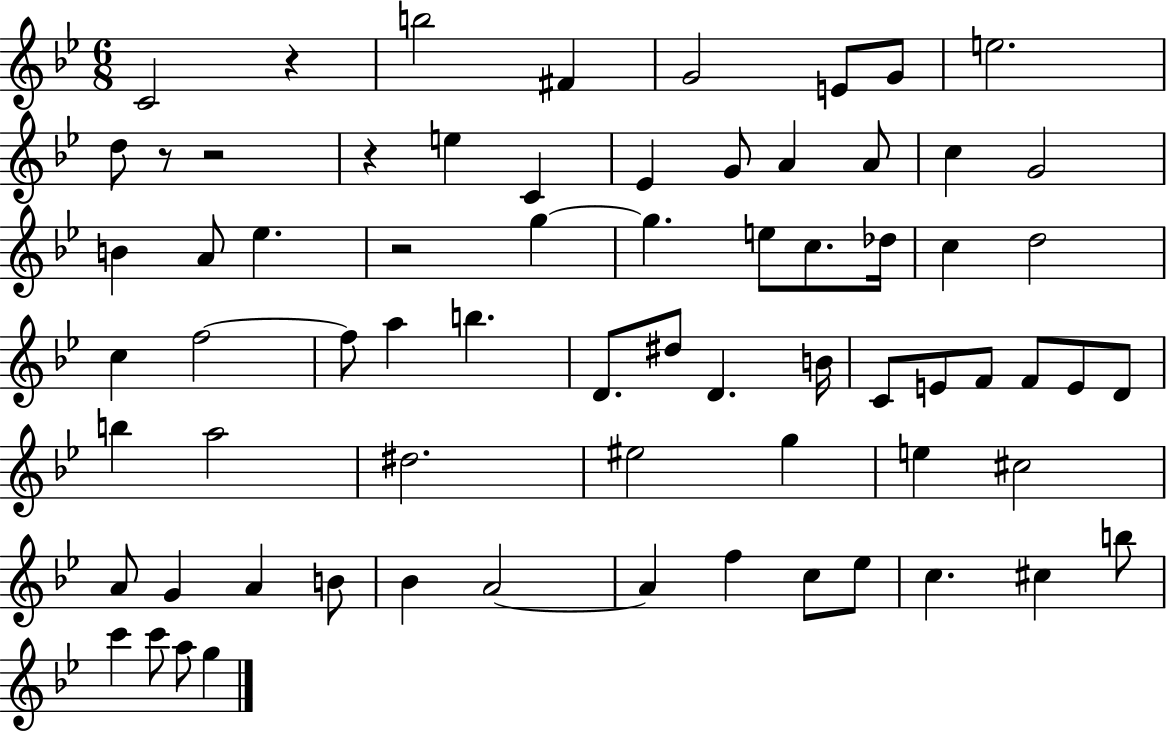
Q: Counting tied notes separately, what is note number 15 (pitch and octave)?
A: C5